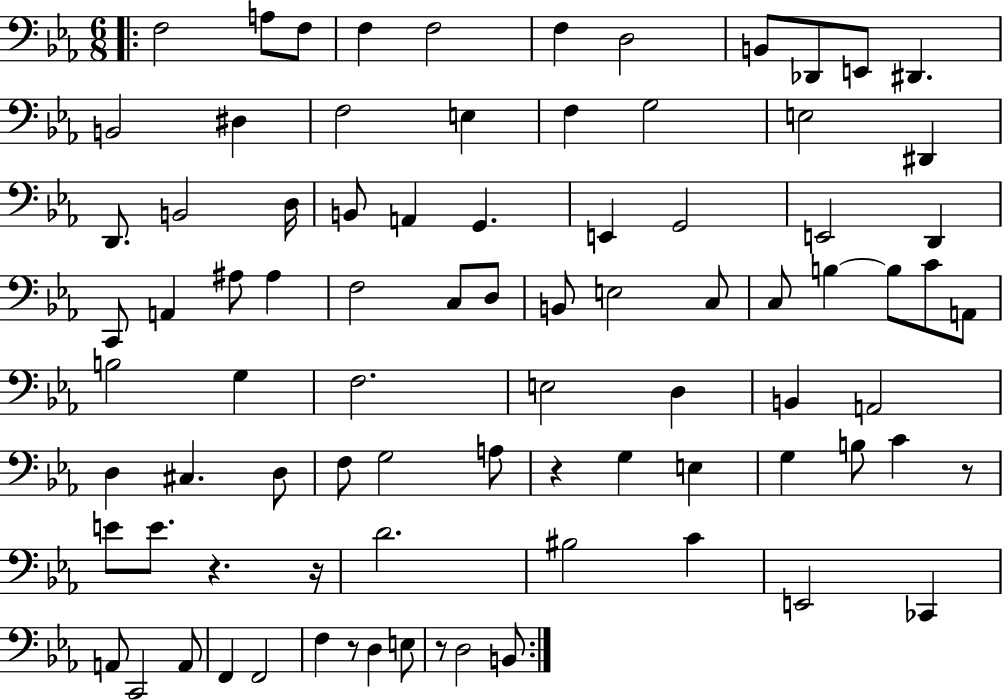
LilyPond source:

{
  \clef bass
  \numericTimeSignature
  \time 6/8
  \key ees \major
  \repeat volta 2 { \bar ".|:" f2 a8 f8 | f4 f2 | f4 d2 | b,8 des,8 e,8 dis,4. | \break b,2 dis4 | f2 e4 | f4 g2 | e2 dis,4 | \break d,8. b,2 d16 | b,8 a,4 g,4. | e,4 g,2 | e,2 d,4 | \break c,8 a,4 ais8 ais4 | f2 c8 d8 | b,8 e2 c8 | c8 b4~ b8 c'8 a,8 | \break b2 g4 | f2. | e2 d4 | b,4 a,2 | \break d4 cis4. d8 | f8 g2 a8 | r4 g4 e4 | g4 b8 c'4 r8 | \break e'8 e'8. r4. r16 | d'2. | bis2 c'4 | e,2 ces,4 | \break a,8 c,2 a,8 | f,4 f,2 | f4 r8 d4 e8 | r8 d2 b,8 | \break }
}